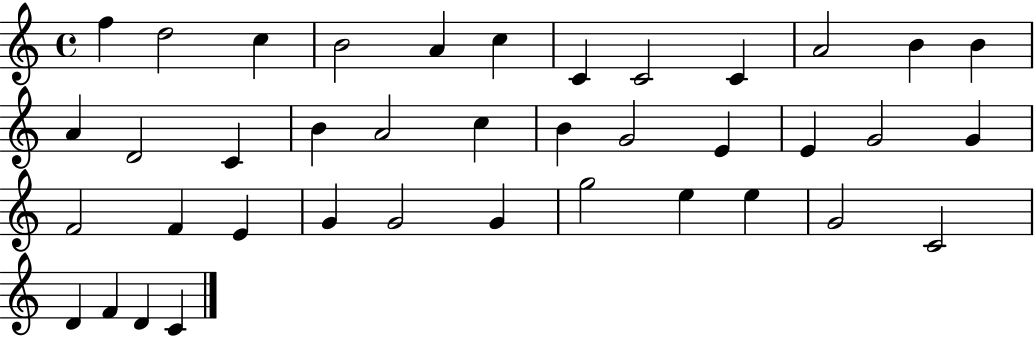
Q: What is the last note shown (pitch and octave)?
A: C4